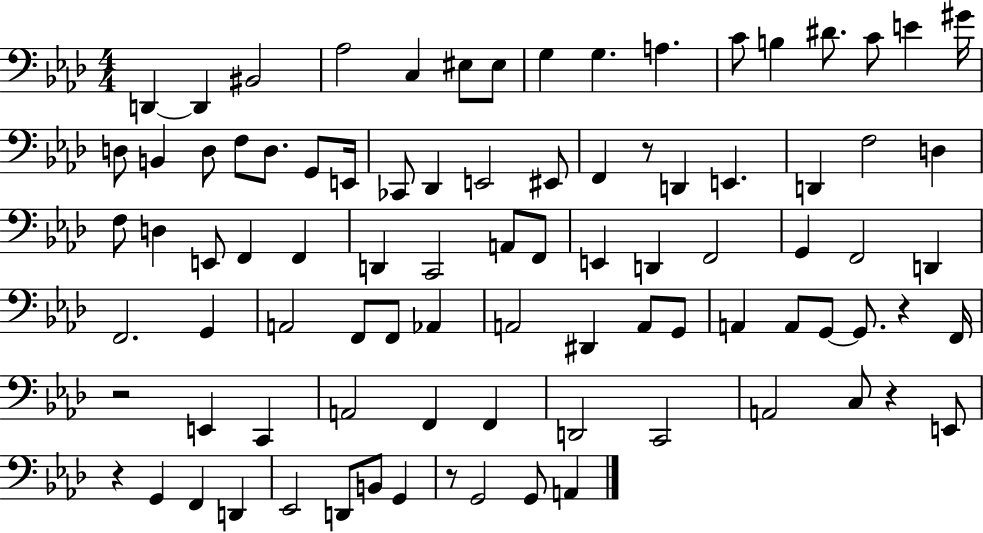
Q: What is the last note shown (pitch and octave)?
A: A2